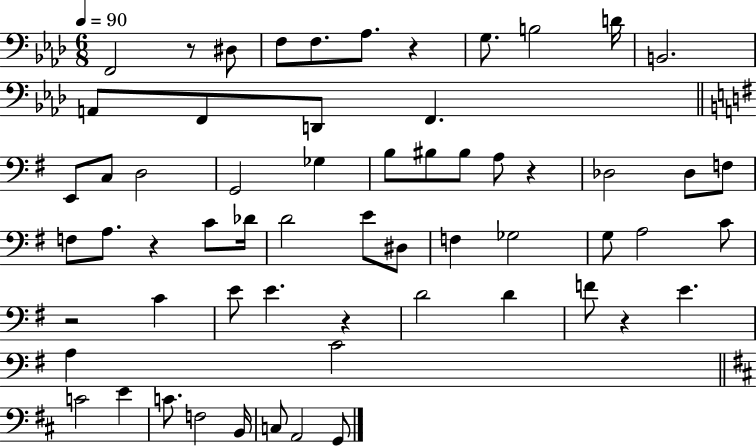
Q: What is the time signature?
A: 6/8